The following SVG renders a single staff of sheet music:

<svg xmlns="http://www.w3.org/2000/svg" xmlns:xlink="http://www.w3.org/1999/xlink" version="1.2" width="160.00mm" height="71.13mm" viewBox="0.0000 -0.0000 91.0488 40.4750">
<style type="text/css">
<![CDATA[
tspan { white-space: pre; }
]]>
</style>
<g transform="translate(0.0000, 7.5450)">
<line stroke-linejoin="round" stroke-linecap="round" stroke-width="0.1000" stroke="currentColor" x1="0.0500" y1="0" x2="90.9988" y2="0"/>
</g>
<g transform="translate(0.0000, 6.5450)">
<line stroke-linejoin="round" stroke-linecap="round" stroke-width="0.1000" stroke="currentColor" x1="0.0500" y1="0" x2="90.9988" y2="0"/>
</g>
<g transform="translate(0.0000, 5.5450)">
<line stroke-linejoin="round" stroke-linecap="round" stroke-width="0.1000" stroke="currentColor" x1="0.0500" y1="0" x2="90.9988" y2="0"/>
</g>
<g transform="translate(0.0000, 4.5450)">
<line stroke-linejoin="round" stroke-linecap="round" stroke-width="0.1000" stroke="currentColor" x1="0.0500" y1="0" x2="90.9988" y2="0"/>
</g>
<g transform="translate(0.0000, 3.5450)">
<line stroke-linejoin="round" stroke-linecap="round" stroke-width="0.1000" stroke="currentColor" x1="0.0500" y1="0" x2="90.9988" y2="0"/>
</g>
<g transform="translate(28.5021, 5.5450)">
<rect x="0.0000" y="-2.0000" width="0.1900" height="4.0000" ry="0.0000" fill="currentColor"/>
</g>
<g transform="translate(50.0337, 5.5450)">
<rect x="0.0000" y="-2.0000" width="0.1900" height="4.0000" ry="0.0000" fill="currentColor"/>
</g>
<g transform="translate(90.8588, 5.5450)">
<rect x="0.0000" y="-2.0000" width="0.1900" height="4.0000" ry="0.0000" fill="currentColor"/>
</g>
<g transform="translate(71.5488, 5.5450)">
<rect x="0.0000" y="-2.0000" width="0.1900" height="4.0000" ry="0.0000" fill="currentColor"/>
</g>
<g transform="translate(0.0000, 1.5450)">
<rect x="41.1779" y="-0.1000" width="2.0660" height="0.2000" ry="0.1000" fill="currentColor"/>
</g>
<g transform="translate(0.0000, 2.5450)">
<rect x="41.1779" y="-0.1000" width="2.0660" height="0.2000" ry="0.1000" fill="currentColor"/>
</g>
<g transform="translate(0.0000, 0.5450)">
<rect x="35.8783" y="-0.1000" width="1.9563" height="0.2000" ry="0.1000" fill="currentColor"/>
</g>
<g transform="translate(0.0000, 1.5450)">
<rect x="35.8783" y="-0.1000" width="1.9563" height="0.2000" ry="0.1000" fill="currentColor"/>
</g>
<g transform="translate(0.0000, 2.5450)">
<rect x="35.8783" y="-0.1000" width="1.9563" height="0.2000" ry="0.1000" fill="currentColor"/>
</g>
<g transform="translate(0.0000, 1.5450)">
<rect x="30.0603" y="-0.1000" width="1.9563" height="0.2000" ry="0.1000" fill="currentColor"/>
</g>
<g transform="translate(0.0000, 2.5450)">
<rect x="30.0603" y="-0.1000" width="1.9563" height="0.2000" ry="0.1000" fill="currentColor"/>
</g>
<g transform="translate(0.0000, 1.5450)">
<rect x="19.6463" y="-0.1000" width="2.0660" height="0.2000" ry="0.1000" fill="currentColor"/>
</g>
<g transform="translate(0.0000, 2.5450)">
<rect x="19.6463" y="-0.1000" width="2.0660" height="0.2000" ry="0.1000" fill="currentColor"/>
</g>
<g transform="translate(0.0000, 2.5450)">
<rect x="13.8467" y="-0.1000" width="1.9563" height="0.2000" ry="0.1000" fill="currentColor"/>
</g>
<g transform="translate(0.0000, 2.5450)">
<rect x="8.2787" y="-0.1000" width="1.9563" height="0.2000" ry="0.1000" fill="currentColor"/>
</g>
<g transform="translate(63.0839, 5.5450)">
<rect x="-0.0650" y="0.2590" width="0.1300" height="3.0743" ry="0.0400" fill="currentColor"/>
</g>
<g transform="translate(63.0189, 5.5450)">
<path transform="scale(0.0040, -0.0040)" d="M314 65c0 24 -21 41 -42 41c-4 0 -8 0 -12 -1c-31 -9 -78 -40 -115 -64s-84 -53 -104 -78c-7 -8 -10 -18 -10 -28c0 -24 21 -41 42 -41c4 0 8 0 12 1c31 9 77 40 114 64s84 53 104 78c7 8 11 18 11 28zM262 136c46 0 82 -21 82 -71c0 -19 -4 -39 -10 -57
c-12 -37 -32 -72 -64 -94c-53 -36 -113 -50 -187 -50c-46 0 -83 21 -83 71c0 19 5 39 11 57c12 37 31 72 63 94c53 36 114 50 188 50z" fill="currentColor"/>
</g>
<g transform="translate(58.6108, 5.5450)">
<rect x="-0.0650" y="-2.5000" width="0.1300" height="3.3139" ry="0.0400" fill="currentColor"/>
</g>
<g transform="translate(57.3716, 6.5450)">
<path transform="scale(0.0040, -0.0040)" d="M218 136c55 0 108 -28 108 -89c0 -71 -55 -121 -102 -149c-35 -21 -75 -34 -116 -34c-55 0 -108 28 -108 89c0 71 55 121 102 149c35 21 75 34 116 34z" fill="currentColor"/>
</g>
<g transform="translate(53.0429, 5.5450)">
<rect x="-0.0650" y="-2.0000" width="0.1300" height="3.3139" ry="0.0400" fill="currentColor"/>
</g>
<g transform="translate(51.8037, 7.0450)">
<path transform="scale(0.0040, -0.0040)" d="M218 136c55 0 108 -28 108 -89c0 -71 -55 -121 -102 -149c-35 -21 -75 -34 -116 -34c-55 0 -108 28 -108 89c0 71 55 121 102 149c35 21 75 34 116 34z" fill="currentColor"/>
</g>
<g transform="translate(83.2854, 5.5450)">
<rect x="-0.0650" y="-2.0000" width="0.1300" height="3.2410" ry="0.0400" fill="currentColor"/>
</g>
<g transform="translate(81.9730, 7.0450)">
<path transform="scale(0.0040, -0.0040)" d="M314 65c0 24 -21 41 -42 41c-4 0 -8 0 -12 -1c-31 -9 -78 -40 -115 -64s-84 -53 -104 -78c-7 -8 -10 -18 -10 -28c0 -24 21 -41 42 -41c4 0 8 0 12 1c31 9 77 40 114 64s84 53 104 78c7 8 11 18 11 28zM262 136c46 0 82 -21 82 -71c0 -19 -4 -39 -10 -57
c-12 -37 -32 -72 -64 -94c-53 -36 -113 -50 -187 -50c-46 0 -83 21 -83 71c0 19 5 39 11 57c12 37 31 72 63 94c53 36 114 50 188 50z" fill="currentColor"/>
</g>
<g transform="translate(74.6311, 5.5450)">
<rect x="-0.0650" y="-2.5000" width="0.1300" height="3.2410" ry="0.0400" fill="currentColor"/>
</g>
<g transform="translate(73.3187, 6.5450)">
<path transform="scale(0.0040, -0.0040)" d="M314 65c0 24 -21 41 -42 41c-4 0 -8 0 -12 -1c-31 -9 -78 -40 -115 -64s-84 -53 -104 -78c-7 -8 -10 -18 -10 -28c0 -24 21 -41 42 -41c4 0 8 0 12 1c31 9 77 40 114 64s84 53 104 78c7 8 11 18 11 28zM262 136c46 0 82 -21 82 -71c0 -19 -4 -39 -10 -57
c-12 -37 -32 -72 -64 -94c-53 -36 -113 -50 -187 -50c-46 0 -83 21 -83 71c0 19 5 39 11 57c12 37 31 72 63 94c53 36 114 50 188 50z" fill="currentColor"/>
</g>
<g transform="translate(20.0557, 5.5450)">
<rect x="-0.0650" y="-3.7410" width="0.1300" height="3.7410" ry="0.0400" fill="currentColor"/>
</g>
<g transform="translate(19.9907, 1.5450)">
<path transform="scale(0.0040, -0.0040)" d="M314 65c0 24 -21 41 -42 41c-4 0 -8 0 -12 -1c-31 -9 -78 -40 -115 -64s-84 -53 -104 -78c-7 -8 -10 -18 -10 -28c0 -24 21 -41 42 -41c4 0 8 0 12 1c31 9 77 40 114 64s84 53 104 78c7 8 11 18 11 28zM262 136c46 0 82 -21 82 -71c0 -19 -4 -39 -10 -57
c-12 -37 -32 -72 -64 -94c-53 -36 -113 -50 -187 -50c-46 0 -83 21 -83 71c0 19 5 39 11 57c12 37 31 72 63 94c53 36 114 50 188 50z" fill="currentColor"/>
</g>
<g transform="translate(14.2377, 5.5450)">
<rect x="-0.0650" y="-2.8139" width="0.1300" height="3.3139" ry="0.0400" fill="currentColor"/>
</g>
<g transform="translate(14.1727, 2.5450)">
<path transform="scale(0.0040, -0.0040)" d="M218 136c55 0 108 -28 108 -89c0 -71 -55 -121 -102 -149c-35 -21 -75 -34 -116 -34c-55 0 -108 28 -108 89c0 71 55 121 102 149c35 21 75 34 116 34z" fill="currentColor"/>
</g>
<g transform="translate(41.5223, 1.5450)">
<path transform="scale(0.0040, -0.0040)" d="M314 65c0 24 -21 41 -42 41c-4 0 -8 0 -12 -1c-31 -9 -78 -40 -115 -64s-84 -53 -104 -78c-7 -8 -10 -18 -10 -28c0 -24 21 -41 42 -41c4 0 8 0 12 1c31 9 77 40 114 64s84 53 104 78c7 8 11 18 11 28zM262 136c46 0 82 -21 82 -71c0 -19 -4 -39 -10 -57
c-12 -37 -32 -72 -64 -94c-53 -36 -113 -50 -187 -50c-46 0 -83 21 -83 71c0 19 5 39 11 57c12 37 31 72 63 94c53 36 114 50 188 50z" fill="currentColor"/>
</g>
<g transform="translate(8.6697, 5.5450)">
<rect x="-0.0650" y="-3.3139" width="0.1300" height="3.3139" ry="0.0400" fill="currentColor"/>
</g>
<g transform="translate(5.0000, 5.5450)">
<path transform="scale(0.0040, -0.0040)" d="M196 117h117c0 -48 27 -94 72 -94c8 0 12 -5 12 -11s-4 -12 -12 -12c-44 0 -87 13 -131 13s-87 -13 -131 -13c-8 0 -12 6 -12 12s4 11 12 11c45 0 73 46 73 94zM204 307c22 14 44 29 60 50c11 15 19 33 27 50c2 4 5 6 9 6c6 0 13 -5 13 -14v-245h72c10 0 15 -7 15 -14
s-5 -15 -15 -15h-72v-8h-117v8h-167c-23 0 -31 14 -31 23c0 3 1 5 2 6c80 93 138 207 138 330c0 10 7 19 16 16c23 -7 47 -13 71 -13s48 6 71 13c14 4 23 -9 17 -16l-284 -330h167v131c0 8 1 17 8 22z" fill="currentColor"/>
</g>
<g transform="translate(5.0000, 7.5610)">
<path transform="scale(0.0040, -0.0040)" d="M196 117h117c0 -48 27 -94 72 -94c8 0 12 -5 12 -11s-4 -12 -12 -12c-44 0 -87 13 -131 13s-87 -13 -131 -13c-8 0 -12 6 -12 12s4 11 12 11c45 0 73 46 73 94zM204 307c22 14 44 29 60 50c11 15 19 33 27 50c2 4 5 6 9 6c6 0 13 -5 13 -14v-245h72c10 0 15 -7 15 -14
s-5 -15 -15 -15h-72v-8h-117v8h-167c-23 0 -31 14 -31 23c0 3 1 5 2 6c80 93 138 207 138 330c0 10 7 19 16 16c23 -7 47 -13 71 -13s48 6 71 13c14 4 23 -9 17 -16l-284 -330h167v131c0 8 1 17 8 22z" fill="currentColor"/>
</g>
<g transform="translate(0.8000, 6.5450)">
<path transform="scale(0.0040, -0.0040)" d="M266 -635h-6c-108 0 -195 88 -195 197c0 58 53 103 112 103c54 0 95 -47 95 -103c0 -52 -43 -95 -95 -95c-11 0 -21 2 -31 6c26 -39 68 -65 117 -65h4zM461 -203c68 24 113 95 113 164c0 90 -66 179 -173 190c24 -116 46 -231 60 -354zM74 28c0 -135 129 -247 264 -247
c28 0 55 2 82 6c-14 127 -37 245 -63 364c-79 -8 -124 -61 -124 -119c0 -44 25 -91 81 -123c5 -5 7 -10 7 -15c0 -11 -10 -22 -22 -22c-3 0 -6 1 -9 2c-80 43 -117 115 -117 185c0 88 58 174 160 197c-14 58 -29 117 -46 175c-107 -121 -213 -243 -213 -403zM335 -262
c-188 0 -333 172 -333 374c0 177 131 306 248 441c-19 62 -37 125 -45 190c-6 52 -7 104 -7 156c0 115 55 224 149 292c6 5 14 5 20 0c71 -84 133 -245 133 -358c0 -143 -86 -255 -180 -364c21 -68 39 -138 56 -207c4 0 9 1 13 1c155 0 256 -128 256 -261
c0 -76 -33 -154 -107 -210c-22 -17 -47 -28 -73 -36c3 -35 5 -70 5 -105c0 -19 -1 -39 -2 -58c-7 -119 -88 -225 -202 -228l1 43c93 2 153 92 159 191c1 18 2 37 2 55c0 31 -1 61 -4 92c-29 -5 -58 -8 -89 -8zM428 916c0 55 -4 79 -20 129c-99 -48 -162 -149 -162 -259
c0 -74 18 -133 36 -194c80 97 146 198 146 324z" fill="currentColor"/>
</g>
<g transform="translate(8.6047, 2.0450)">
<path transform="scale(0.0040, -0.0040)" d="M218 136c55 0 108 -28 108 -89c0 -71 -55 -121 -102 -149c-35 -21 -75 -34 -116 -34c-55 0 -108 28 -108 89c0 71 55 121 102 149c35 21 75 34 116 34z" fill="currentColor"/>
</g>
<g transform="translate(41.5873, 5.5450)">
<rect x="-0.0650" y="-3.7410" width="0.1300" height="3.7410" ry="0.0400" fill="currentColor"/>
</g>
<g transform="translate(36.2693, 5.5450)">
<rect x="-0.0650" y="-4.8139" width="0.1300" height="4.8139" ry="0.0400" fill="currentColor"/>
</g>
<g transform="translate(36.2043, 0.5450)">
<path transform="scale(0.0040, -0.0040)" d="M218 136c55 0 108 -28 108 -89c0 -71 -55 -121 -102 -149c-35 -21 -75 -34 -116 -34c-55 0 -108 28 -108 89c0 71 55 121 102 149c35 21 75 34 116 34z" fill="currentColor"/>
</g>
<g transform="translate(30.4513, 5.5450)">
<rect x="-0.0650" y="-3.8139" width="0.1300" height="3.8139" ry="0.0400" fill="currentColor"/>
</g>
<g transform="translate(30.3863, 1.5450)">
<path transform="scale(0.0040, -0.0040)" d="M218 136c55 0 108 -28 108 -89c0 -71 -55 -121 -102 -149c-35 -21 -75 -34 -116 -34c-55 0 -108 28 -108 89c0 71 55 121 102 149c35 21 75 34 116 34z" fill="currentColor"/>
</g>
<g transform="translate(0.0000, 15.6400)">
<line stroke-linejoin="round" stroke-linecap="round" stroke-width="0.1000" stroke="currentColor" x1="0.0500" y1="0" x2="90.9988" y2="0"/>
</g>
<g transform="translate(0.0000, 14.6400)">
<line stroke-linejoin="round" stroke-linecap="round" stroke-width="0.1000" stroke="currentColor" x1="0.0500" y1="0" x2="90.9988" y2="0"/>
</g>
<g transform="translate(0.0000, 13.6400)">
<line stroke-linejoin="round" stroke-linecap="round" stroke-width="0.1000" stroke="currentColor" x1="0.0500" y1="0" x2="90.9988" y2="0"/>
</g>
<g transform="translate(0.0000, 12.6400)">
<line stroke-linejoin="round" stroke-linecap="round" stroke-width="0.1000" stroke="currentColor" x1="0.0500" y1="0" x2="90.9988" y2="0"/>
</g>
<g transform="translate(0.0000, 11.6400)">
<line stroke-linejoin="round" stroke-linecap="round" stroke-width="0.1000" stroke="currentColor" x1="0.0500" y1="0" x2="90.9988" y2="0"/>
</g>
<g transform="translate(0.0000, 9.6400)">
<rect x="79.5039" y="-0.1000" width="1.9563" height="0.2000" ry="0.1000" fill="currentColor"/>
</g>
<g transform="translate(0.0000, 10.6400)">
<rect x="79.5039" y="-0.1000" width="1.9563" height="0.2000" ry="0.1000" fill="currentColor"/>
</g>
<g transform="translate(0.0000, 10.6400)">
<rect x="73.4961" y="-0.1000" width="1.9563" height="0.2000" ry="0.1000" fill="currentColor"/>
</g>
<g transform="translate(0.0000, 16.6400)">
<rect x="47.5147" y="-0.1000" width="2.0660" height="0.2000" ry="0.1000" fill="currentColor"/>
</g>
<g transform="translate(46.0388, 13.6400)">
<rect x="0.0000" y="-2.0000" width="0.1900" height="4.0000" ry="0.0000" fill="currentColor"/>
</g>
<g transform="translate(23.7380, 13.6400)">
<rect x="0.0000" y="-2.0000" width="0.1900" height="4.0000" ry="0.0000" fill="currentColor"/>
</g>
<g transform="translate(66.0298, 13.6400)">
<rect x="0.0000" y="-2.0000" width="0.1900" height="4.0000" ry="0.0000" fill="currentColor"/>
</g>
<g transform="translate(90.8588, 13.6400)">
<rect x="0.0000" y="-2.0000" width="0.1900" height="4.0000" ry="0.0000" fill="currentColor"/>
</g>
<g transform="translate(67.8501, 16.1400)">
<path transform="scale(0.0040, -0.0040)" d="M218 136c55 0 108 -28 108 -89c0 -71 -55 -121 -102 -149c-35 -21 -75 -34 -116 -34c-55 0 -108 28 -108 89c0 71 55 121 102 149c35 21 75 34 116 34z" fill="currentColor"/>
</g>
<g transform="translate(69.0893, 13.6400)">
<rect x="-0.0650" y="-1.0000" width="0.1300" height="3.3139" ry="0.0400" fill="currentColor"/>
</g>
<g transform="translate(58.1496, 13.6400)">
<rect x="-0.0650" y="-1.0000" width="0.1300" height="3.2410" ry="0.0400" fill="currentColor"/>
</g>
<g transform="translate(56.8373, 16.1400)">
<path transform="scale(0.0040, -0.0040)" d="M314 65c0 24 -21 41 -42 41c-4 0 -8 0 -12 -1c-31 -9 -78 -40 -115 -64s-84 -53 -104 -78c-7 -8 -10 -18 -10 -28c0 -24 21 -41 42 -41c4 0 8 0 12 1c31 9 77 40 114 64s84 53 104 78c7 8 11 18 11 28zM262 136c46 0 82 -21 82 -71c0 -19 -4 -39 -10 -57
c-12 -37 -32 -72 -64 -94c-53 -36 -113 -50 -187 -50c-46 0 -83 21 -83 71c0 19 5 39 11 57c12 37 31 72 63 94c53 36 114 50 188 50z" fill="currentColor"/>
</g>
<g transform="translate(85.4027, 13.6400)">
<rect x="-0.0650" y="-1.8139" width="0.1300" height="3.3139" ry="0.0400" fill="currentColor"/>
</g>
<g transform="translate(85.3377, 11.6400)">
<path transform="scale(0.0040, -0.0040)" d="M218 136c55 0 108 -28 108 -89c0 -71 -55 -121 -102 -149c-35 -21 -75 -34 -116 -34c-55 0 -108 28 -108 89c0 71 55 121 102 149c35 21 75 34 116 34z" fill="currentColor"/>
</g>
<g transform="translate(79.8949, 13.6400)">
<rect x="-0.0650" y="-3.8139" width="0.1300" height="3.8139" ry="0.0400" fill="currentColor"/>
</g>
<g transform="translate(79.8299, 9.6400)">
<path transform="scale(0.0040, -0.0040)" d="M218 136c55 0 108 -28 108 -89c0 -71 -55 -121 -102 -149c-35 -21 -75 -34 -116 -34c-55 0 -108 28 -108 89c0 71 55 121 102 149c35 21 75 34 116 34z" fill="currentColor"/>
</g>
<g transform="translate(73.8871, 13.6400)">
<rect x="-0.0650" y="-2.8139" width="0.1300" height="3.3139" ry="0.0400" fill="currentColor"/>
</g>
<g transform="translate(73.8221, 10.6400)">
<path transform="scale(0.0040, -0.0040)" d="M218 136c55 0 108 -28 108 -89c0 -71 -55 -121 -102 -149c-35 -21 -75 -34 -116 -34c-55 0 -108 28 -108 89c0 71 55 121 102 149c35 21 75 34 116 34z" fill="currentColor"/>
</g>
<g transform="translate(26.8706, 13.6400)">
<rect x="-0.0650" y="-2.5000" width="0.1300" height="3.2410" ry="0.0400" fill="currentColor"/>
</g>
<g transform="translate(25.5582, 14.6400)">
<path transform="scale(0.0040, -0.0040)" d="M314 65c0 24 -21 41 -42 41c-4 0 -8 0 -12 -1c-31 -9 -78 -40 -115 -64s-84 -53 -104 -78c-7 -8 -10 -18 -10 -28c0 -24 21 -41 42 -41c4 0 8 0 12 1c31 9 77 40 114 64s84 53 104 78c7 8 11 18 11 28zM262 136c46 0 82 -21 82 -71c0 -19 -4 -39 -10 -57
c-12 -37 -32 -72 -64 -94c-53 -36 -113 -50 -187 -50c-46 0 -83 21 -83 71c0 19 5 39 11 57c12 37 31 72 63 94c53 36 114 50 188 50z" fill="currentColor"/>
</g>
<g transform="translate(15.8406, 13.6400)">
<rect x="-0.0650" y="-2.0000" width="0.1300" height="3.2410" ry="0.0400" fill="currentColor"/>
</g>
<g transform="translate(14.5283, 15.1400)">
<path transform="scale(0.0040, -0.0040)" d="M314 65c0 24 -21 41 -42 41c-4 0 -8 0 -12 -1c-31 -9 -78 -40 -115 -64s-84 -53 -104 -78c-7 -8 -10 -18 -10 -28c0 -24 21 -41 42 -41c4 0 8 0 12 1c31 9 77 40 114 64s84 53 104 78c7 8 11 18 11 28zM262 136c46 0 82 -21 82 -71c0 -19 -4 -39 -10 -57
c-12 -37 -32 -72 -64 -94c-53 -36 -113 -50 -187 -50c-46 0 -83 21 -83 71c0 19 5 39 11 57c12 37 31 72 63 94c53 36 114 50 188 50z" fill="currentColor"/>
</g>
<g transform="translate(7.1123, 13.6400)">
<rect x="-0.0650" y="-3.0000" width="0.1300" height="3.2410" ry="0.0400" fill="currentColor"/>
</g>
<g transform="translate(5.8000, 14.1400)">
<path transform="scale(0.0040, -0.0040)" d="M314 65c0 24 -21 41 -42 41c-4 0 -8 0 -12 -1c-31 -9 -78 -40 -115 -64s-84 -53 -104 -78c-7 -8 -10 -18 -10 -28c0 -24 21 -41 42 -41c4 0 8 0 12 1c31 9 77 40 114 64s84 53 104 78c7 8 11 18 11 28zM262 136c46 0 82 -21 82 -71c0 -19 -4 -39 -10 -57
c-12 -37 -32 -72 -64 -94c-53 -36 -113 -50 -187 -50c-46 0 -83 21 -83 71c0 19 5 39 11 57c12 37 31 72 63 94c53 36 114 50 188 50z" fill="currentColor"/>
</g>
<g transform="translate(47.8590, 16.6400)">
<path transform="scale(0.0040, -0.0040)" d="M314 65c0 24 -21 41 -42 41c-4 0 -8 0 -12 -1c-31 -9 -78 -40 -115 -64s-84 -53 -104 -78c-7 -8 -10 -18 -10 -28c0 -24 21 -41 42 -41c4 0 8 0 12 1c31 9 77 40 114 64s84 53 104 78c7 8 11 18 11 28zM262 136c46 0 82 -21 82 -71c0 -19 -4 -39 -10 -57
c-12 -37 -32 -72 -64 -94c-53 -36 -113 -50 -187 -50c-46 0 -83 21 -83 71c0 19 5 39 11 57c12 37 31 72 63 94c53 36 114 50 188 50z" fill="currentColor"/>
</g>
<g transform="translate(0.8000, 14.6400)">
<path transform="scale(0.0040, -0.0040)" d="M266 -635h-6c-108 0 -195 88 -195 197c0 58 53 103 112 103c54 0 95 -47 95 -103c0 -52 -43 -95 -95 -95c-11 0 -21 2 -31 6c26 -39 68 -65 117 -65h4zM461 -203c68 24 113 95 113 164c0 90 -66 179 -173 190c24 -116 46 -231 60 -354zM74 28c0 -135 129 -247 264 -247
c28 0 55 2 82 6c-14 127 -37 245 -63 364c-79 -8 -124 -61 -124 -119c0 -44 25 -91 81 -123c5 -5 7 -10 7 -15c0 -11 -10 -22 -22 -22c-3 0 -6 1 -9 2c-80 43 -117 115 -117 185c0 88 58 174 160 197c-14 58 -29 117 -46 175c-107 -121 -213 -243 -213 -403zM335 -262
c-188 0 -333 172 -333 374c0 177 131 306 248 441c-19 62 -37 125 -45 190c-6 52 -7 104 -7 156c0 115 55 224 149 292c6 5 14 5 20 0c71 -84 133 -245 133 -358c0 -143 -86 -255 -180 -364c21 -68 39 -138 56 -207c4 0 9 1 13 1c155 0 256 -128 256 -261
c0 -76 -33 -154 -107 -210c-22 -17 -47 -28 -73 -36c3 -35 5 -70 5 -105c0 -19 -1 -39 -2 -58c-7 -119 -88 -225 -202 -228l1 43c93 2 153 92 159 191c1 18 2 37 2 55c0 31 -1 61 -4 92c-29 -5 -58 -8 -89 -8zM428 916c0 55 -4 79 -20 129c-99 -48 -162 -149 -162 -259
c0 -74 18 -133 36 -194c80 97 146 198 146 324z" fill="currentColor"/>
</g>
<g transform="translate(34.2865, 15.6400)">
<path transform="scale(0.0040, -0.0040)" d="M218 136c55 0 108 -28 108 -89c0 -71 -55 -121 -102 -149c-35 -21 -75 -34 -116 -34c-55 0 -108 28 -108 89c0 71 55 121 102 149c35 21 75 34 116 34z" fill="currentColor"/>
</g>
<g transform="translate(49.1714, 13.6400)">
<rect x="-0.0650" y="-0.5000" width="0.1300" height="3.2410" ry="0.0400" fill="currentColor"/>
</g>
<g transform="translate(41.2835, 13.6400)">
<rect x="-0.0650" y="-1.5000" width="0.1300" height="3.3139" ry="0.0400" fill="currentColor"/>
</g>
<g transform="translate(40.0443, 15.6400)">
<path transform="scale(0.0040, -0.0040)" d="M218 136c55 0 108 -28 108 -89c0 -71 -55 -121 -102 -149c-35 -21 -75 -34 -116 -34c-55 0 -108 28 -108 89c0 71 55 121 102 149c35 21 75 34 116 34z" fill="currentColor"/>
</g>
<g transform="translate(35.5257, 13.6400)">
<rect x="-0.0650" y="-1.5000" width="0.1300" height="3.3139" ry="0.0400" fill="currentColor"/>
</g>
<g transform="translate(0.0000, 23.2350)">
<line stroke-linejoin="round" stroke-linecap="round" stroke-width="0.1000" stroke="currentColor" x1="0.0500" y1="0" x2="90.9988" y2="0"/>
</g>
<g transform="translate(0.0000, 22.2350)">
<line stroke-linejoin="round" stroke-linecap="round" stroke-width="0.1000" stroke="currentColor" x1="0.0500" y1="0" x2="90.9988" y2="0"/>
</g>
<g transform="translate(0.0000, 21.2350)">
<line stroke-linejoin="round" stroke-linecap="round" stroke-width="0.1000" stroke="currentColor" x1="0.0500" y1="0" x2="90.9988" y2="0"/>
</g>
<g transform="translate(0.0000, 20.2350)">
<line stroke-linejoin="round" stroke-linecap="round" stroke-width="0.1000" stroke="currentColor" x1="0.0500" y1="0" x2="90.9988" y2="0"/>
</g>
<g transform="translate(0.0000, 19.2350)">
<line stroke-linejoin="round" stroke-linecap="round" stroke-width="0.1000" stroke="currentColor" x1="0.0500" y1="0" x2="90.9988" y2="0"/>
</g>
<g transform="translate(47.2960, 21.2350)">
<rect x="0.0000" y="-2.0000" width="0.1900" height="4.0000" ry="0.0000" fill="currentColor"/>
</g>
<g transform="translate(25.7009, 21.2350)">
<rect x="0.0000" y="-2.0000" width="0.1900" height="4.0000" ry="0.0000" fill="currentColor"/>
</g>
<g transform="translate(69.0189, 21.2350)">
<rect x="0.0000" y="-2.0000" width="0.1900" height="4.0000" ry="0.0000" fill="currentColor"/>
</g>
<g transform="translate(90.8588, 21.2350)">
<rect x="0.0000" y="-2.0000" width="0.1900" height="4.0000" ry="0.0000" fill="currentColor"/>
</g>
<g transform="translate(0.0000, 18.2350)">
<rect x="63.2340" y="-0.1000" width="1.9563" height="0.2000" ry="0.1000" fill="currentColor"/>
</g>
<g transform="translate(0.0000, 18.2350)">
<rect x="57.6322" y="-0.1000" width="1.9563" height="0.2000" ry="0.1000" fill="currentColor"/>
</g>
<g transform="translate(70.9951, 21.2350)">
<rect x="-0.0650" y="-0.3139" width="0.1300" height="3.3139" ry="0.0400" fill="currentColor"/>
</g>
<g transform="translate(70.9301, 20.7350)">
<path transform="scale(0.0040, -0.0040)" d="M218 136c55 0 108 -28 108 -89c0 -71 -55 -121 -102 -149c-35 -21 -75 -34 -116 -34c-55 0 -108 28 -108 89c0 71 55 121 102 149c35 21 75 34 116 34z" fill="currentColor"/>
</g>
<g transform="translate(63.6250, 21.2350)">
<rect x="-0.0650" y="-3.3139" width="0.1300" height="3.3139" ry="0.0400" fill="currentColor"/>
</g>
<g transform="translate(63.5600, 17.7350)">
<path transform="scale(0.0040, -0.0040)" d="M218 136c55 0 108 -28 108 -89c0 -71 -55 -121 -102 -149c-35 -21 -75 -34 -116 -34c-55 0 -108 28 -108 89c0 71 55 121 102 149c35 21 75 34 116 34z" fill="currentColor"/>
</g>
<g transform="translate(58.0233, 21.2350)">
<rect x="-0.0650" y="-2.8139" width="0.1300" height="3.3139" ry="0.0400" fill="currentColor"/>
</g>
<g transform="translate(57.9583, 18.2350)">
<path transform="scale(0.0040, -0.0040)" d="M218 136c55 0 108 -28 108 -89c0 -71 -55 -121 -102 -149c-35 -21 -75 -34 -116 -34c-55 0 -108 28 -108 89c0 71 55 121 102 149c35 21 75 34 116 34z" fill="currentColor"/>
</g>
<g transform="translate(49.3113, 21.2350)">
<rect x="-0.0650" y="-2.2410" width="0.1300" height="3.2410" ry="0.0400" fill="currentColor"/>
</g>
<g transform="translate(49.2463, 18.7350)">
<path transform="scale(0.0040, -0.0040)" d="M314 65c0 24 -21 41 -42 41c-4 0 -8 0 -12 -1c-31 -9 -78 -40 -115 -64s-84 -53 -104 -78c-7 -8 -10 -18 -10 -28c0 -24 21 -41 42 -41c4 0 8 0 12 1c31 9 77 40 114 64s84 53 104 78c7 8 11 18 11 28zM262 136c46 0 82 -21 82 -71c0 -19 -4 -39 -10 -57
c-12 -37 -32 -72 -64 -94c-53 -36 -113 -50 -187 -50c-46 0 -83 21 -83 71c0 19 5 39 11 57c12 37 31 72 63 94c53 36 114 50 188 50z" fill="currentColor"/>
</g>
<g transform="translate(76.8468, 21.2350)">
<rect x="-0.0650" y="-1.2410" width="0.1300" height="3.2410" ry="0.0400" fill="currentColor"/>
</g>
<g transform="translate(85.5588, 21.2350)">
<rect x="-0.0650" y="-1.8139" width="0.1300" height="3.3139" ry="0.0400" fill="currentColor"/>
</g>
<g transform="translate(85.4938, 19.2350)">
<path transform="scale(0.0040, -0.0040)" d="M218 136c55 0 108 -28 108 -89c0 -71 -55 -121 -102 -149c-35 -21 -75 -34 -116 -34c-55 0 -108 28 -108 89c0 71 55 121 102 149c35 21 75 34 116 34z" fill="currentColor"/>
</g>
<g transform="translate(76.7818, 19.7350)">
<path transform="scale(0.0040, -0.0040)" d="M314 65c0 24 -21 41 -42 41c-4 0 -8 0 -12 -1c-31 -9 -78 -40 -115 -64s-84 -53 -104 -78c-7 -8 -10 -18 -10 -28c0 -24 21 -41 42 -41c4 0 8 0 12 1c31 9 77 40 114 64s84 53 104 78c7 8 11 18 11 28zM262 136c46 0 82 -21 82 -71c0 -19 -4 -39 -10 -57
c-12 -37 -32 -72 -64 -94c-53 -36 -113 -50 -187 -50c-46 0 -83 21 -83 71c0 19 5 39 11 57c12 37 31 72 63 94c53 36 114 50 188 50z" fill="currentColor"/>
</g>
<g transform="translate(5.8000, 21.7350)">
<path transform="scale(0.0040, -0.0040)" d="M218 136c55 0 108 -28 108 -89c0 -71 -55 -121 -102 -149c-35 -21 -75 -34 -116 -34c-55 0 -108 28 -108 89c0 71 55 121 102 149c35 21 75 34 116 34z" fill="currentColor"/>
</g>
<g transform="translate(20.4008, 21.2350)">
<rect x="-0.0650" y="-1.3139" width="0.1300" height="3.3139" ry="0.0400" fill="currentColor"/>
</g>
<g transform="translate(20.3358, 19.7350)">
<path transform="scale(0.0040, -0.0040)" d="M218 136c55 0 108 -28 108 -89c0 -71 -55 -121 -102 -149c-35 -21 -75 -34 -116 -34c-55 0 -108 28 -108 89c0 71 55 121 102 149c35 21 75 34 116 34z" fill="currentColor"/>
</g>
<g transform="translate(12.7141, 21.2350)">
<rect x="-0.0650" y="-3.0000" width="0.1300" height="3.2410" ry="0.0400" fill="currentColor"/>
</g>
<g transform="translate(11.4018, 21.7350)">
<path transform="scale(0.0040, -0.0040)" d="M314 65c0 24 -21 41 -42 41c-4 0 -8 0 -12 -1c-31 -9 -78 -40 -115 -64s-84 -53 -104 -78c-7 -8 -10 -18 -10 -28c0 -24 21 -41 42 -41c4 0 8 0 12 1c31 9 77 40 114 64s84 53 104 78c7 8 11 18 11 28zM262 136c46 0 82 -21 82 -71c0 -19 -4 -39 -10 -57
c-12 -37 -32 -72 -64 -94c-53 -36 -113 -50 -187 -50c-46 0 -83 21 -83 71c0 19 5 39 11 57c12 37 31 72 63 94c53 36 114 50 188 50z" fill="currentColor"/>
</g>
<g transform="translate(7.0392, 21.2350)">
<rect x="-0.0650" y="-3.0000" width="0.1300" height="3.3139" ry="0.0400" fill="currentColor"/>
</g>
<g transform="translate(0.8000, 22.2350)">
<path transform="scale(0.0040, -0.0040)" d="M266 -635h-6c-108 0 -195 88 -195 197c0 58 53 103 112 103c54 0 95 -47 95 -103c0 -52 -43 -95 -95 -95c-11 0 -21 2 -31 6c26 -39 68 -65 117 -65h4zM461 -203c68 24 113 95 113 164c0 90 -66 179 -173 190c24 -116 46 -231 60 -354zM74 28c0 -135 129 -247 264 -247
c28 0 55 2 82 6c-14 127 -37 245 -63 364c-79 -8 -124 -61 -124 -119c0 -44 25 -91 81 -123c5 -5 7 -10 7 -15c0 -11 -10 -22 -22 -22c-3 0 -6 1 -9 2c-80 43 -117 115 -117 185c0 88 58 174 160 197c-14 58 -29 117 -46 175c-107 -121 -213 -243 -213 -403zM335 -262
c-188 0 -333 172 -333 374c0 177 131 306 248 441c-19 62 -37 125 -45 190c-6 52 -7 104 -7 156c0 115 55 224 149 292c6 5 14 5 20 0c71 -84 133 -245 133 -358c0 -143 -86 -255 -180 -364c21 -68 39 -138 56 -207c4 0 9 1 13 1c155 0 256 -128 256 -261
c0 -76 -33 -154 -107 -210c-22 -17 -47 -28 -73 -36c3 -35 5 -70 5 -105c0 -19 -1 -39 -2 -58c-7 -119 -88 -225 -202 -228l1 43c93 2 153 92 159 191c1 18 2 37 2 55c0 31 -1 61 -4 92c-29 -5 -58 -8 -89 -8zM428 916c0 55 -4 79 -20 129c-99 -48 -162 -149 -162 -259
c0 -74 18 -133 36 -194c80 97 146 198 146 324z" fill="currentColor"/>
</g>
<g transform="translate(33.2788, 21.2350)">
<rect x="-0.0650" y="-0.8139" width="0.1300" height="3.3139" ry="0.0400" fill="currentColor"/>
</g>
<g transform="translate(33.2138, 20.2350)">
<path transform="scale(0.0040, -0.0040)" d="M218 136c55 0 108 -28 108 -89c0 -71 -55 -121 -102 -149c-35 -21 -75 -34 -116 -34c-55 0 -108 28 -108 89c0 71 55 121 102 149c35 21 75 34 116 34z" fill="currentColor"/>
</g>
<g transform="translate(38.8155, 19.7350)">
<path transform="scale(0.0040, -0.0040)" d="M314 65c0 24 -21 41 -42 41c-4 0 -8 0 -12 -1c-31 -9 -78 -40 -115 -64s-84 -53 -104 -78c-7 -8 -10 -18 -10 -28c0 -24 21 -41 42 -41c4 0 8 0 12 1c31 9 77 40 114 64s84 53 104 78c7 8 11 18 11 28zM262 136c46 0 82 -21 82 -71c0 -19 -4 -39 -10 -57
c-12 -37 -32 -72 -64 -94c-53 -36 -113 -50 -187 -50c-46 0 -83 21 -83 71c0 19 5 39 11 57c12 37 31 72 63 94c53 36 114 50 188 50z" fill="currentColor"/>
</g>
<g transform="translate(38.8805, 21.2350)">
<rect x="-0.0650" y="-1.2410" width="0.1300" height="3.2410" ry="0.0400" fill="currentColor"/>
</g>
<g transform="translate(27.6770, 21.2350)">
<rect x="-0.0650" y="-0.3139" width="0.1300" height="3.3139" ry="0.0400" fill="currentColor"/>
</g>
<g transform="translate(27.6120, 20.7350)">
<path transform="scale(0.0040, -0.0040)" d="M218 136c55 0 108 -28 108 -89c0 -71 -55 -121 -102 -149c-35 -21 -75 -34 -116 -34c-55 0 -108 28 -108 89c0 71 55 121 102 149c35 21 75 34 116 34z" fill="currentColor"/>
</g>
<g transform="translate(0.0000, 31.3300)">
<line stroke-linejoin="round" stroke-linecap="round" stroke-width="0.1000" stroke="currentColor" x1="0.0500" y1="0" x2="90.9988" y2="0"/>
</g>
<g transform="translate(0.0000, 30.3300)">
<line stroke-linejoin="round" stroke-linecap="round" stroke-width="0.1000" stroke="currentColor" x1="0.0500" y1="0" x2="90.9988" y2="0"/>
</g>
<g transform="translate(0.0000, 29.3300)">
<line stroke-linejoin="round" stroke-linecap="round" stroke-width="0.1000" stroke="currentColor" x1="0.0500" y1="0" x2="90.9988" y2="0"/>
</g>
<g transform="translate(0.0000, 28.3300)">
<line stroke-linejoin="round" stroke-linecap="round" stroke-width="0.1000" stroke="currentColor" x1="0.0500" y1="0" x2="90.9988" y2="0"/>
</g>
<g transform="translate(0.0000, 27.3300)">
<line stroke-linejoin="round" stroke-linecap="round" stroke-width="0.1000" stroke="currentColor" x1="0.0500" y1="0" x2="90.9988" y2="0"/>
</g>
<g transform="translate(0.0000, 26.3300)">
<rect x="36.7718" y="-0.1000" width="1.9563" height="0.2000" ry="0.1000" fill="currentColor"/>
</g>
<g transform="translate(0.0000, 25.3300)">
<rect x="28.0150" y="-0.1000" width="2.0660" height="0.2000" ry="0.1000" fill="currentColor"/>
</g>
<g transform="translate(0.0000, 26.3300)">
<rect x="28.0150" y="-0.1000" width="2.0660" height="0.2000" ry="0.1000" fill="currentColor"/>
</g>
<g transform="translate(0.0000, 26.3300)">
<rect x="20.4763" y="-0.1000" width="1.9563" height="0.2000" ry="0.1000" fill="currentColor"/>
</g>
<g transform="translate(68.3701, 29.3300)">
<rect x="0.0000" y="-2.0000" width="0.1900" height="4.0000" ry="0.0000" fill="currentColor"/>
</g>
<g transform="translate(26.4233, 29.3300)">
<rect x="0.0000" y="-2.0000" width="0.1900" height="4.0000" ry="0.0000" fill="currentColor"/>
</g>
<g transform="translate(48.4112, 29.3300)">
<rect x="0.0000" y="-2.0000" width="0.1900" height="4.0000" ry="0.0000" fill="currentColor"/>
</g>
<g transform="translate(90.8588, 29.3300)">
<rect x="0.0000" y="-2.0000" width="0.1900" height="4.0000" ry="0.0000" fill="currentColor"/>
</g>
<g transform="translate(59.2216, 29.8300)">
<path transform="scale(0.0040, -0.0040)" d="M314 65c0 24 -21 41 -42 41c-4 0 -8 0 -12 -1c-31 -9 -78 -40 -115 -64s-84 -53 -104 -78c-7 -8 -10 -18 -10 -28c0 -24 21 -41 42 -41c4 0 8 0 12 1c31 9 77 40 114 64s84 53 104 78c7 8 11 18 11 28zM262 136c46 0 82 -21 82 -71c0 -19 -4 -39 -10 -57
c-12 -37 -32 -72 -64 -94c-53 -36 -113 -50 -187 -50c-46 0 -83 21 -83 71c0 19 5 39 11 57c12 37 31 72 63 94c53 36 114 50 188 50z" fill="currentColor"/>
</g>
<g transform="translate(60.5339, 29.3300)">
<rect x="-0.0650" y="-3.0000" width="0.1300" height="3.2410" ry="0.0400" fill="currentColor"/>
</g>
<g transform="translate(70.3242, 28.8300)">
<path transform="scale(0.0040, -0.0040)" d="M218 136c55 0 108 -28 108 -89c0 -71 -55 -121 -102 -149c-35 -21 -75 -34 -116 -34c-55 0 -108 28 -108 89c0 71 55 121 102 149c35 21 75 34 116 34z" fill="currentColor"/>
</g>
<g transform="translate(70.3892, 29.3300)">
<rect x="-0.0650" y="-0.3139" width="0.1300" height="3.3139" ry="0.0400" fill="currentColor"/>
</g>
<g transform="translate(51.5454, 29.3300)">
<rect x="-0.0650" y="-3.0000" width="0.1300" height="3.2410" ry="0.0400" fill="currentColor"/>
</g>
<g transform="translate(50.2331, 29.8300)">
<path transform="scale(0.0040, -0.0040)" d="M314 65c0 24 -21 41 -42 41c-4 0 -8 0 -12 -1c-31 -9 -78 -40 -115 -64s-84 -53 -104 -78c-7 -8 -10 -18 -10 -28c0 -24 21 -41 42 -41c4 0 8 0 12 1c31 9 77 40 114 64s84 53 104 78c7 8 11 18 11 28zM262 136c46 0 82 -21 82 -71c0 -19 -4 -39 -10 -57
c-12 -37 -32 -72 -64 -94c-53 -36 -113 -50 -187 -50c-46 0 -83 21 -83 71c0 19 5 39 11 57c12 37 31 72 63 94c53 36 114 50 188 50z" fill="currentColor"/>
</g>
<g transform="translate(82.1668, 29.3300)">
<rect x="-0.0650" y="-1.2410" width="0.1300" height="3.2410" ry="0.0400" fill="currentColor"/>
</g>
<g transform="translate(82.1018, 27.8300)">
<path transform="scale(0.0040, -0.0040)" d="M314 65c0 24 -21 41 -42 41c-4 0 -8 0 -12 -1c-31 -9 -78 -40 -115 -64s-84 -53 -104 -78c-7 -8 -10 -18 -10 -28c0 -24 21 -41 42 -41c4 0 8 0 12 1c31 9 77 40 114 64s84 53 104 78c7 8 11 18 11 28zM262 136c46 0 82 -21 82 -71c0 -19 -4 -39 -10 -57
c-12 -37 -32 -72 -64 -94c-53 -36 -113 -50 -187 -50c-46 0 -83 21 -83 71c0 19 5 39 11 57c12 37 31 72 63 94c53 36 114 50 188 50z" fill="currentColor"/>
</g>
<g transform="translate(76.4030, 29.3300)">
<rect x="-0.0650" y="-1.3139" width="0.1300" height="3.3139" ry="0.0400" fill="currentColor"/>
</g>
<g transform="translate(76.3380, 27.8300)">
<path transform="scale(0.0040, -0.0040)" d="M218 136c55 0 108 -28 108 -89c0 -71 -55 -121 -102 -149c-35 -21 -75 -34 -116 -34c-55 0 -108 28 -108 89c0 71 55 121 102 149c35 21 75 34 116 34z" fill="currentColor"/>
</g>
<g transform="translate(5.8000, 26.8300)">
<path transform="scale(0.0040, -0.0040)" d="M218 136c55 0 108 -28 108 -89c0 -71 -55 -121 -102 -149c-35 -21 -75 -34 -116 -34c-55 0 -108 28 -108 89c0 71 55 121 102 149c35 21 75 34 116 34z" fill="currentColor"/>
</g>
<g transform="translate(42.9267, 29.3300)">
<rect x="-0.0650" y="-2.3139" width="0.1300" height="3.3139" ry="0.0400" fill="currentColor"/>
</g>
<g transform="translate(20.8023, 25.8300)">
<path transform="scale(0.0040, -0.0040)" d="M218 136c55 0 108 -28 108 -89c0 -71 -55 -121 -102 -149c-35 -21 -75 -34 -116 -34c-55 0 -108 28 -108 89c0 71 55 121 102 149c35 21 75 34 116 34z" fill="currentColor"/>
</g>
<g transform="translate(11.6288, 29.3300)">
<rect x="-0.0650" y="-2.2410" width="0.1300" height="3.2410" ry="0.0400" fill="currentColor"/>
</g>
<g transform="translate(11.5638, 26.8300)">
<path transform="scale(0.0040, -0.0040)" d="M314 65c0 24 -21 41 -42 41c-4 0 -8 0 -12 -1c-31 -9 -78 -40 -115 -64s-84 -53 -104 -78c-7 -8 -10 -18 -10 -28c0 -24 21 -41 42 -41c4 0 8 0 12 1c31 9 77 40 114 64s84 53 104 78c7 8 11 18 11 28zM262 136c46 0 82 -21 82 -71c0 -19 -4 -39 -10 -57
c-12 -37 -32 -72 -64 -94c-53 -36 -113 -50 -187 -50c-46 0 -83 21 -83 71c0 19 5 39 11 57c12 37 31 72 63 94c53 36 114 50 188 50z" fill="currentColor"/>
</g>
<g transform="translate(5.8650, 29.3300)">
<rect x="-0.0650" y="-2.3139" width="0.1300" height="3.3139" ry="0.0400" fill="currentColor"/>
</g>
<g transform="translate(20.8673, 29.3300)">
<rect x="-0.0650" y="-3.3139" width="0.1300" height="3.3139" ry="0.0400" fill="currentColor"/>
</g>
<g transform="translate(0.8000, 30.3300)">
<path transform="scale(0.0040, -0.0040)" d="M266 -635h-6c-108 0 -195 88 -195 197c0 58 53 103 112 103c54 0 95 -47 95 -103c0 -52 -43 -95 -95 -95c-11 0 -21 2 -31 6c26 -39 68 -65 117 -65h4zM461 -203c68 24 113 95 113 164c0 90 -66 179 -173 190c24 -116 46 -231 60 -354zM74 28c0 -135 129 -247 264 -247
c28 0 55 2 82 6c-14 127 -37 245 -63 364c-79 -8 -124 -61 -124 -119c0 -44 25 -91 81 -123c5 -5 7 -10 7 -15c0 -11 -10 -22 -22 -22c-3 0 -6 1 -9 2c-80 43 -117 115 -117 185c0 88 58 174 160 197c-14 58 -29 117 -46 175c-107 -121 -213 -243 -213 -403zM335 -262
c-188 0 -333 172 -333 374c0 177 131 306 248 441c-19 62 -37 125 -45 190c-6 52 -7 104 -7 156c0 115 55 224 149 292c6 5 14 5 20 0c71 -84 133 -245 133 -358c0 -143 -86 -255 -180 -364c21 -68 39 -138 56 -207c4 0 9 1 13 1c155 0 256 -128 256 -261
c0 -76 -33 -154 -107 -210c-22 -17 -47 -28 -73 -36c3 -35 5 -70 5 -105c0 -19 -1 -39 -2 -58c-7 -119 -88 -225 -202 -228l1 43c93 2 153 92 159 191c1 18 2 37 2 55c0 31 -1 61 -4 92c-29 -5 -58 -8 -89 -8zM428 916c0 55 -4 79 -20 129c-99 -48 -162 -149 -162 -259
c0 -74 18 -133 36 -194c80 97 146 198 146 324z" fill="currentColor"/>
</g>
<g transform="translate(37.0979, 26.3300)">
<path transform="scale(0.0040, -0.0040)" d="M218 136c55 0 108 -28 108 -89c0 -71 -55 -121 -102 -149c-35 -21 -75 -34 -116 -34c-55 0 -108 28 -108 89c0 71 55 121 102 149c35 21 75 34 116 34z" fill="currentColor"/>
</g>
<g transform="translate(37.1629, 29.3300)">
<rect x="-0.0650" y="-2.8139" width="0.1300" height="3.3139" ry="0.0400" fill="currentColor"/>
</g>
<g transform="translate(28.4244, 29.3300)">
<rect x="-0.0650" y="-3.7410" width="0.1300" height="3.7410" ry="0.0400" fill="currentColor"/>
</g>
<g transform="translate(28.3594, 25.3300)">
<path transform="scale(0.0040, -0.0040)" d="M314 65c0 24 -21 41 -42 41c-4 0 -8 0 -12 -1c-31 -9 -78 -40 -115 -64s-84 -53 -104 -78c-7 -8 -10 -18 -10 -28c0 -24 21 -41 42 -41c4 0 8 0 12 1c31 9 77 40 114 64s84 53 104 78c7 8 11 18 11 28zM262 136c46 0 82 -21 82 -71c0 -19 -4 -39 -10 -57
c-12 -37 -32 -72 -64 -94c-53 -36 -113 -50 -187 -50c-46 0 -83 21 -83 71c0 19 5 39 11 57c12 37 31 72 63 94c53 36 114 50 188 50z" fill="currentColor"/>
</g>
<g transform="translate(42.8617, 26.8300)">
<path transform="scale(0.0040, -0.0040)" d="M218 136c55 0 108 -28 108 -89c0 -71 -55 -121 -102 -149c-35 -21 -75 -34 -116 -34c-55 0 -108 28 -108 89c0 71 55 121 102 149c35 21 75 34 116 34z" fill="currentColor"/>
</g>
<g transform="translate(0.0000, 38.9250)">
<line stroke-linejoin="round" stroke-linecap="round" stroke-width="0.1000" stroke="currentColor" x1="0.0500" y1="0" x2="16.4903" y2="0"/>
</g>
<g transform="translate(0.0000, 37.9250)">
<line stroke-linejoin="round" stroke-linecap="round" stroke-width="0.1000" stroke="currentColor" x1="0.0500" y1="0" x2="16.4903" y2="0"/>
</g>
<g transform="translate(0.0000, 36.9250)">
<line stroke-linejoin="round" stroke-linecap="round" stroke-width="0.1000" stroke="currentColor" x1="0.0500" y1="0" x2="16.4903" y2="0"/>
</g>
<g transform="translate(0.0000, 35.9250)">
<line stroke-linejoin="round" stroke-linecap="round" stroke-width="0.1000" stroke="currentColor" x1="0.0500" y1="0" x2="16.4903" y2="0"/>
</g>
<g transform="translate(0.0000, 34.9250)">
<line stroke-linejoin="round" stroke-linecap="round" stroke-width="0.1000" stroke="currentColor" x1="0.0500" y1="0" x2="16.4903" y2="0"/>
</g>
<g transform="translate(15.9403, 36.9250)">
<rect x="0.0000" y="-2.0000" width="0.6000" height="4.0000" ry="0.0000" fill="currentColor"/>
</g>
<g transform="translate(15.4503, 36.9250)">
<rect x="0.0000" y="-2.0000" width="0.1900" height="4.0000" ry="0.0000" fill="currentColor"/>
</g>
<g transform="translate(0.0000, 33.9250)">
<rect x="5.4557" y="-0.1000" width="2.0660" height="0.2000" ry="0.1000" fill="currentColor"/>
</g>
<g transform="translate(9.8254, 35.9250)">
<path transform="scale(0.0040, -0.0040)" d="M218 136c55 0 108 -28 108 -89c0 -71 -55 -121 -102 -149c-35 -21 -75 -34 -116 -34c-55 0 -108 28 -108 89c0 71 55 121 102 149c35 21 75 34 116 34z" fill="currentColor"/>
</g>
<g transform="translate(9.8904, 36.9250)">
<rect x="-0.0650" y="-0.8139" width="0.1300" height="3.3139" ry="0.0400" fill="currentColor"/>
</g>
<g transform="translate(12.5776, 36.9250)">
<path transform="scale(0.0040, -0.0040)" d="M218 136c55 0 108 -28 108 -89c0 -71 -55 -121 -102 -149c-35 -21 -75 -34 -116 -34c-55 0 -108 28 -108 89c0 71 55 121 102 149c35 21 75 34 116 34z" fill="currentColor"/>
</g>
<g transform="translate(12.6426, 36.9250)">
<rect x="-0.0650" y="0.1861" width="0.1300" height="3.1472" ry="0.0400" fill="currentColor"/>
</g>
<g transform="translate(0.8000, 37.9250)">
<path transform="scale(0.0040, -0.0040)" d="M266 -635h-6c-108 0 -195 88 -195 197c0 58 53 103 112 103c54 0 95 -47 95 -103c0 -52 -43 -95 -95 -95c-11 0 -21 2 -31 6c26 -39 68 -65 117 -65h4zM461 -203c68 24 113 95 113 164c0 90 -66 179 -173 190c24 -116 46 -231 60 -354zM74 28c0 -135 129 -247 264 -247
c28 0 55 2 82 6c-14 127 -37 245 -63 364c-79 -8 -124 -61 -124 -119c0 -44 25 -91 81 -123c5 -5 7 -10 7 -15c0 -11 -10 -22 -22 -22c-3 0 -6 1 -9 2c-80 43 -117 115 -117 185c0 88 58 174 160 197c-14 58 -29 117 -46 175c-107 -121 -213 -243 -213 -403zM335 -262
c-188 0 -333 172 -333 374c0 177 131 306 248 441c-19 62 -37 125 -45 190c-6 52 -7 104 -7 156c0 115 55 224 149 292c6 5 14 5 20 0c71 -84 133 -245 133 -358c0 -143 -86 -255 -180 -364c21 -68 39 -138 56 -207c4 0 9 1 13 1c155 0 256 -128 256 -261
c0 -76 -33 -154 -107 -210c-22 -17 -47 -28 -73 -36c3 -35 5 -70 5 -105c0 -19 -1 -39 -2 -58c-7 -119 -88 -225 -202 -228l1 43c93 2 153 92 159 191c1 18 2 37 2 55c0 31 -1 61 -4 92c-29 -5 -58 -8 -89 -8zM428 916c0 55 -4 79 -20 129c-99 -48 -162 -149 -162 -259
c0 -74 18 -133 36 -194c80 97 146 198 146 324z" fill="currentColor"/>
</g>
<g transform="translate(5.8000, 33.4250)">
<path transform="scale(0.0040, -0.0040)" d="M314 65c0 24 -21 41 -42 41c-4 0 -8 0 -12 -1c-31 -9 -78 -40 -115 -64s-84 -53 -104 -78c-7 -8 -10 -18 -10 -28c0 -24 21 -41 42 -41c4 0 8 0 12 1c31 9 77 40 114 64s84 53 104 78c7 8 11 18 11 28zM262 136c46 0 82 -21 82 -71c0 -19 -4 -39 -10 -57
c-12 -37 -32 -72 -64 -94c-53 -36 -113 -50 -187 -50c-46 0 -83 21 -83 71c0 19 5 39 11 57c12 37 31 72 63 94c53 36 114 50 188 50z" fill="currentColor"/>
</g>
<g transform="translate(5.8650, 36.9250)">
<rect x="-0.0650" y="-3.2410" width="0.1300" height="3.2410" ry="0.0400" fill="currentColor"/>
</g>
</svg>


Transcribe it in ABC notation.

X:1
T:
M:4/4
L:1/8
K:C
b2 a2 c'4 | c'2 e'2 c'4 | F2 G2 B4 | G4 F4 |
A4 F4 | G4 E2 E2 | C4 D4 | D2 a2 c'2 f2 |
A2 A4 e2 | c2 d2 e4 | g4 a2 b2 | c2 e4 f2 |
g2 g4 b2 | c'4 a2 g2 | A4 A4 | c2 e2 e4 |
b4 d2 B2 |]